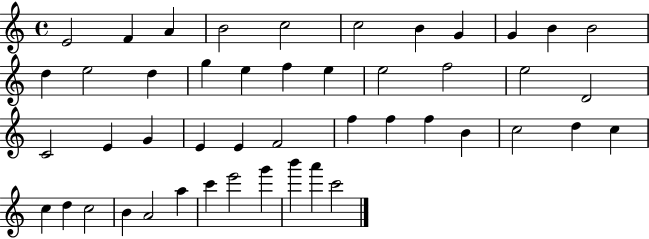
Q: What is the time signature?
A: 4/4